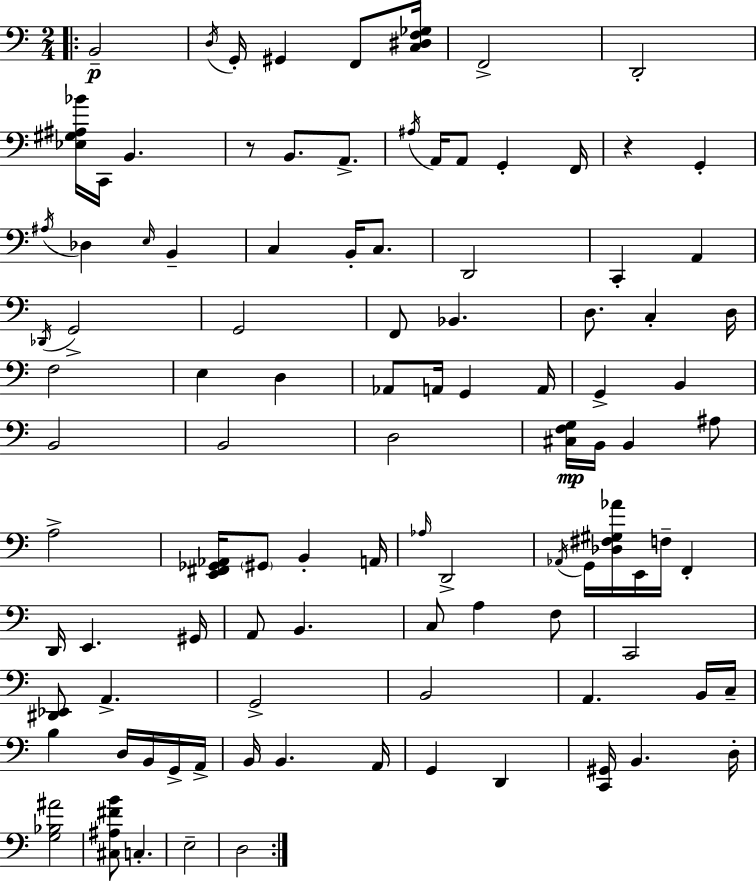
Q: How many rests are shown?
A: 2